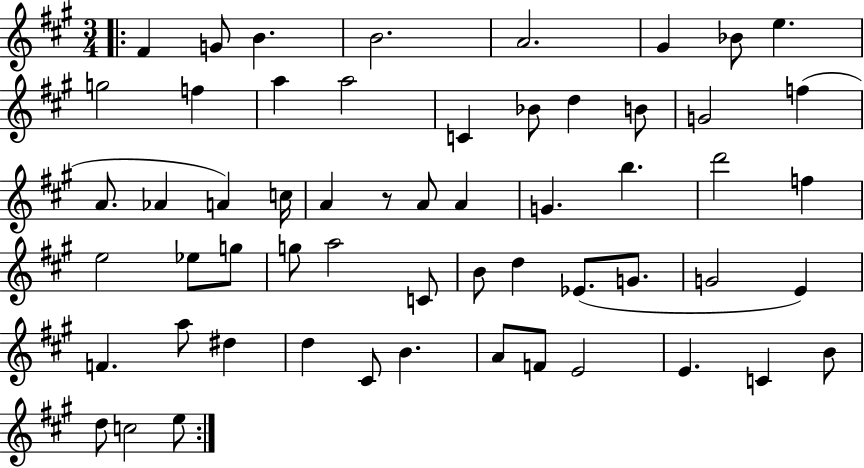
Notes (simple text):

F#4/q G4/e B4/q. B4/h. A4/h. G#4/q Bb4/e E5/q. G5/h F5/q A5/q A5/h C4/q Bb4/e D5/q B4/e G4/h F5/q A4/e. Ab4/q A4/q C5/s A4/q R/e A4/e A4/q G4/q. B5/q. D6/h F5/q E5/h Eb5/e G5/e G5/e A5/h C4/e B4/e D5/q Eb4/e. G4/e. G4/h E4/q F4/q. A5/e D#5/q D5/q C#4/e B4/q. A4/e F4/e E4/h E4/q. C4/q B4/e D5/e C5/h E5/e